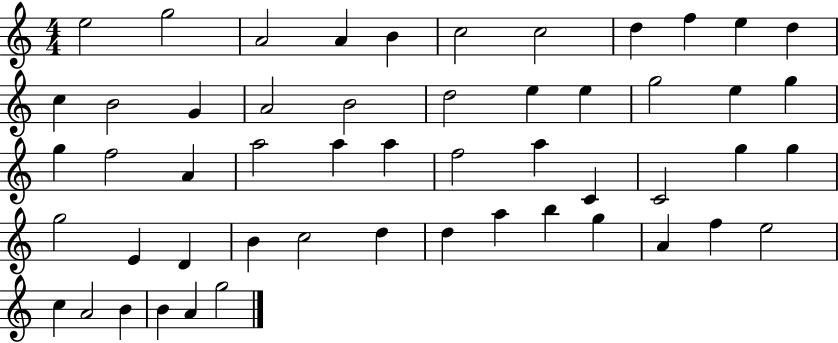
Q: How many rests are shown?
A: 0